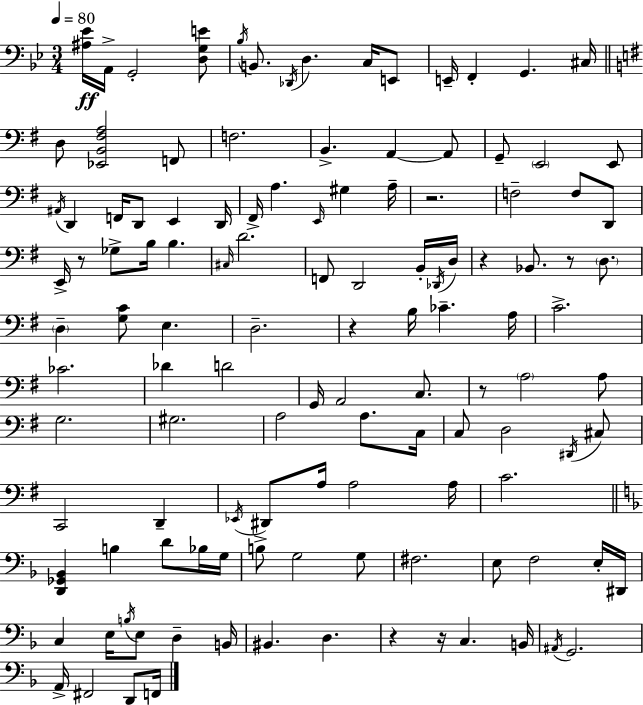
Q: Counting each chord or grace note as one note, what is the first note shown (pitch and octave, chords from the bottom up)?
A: [A#3,Eb4]